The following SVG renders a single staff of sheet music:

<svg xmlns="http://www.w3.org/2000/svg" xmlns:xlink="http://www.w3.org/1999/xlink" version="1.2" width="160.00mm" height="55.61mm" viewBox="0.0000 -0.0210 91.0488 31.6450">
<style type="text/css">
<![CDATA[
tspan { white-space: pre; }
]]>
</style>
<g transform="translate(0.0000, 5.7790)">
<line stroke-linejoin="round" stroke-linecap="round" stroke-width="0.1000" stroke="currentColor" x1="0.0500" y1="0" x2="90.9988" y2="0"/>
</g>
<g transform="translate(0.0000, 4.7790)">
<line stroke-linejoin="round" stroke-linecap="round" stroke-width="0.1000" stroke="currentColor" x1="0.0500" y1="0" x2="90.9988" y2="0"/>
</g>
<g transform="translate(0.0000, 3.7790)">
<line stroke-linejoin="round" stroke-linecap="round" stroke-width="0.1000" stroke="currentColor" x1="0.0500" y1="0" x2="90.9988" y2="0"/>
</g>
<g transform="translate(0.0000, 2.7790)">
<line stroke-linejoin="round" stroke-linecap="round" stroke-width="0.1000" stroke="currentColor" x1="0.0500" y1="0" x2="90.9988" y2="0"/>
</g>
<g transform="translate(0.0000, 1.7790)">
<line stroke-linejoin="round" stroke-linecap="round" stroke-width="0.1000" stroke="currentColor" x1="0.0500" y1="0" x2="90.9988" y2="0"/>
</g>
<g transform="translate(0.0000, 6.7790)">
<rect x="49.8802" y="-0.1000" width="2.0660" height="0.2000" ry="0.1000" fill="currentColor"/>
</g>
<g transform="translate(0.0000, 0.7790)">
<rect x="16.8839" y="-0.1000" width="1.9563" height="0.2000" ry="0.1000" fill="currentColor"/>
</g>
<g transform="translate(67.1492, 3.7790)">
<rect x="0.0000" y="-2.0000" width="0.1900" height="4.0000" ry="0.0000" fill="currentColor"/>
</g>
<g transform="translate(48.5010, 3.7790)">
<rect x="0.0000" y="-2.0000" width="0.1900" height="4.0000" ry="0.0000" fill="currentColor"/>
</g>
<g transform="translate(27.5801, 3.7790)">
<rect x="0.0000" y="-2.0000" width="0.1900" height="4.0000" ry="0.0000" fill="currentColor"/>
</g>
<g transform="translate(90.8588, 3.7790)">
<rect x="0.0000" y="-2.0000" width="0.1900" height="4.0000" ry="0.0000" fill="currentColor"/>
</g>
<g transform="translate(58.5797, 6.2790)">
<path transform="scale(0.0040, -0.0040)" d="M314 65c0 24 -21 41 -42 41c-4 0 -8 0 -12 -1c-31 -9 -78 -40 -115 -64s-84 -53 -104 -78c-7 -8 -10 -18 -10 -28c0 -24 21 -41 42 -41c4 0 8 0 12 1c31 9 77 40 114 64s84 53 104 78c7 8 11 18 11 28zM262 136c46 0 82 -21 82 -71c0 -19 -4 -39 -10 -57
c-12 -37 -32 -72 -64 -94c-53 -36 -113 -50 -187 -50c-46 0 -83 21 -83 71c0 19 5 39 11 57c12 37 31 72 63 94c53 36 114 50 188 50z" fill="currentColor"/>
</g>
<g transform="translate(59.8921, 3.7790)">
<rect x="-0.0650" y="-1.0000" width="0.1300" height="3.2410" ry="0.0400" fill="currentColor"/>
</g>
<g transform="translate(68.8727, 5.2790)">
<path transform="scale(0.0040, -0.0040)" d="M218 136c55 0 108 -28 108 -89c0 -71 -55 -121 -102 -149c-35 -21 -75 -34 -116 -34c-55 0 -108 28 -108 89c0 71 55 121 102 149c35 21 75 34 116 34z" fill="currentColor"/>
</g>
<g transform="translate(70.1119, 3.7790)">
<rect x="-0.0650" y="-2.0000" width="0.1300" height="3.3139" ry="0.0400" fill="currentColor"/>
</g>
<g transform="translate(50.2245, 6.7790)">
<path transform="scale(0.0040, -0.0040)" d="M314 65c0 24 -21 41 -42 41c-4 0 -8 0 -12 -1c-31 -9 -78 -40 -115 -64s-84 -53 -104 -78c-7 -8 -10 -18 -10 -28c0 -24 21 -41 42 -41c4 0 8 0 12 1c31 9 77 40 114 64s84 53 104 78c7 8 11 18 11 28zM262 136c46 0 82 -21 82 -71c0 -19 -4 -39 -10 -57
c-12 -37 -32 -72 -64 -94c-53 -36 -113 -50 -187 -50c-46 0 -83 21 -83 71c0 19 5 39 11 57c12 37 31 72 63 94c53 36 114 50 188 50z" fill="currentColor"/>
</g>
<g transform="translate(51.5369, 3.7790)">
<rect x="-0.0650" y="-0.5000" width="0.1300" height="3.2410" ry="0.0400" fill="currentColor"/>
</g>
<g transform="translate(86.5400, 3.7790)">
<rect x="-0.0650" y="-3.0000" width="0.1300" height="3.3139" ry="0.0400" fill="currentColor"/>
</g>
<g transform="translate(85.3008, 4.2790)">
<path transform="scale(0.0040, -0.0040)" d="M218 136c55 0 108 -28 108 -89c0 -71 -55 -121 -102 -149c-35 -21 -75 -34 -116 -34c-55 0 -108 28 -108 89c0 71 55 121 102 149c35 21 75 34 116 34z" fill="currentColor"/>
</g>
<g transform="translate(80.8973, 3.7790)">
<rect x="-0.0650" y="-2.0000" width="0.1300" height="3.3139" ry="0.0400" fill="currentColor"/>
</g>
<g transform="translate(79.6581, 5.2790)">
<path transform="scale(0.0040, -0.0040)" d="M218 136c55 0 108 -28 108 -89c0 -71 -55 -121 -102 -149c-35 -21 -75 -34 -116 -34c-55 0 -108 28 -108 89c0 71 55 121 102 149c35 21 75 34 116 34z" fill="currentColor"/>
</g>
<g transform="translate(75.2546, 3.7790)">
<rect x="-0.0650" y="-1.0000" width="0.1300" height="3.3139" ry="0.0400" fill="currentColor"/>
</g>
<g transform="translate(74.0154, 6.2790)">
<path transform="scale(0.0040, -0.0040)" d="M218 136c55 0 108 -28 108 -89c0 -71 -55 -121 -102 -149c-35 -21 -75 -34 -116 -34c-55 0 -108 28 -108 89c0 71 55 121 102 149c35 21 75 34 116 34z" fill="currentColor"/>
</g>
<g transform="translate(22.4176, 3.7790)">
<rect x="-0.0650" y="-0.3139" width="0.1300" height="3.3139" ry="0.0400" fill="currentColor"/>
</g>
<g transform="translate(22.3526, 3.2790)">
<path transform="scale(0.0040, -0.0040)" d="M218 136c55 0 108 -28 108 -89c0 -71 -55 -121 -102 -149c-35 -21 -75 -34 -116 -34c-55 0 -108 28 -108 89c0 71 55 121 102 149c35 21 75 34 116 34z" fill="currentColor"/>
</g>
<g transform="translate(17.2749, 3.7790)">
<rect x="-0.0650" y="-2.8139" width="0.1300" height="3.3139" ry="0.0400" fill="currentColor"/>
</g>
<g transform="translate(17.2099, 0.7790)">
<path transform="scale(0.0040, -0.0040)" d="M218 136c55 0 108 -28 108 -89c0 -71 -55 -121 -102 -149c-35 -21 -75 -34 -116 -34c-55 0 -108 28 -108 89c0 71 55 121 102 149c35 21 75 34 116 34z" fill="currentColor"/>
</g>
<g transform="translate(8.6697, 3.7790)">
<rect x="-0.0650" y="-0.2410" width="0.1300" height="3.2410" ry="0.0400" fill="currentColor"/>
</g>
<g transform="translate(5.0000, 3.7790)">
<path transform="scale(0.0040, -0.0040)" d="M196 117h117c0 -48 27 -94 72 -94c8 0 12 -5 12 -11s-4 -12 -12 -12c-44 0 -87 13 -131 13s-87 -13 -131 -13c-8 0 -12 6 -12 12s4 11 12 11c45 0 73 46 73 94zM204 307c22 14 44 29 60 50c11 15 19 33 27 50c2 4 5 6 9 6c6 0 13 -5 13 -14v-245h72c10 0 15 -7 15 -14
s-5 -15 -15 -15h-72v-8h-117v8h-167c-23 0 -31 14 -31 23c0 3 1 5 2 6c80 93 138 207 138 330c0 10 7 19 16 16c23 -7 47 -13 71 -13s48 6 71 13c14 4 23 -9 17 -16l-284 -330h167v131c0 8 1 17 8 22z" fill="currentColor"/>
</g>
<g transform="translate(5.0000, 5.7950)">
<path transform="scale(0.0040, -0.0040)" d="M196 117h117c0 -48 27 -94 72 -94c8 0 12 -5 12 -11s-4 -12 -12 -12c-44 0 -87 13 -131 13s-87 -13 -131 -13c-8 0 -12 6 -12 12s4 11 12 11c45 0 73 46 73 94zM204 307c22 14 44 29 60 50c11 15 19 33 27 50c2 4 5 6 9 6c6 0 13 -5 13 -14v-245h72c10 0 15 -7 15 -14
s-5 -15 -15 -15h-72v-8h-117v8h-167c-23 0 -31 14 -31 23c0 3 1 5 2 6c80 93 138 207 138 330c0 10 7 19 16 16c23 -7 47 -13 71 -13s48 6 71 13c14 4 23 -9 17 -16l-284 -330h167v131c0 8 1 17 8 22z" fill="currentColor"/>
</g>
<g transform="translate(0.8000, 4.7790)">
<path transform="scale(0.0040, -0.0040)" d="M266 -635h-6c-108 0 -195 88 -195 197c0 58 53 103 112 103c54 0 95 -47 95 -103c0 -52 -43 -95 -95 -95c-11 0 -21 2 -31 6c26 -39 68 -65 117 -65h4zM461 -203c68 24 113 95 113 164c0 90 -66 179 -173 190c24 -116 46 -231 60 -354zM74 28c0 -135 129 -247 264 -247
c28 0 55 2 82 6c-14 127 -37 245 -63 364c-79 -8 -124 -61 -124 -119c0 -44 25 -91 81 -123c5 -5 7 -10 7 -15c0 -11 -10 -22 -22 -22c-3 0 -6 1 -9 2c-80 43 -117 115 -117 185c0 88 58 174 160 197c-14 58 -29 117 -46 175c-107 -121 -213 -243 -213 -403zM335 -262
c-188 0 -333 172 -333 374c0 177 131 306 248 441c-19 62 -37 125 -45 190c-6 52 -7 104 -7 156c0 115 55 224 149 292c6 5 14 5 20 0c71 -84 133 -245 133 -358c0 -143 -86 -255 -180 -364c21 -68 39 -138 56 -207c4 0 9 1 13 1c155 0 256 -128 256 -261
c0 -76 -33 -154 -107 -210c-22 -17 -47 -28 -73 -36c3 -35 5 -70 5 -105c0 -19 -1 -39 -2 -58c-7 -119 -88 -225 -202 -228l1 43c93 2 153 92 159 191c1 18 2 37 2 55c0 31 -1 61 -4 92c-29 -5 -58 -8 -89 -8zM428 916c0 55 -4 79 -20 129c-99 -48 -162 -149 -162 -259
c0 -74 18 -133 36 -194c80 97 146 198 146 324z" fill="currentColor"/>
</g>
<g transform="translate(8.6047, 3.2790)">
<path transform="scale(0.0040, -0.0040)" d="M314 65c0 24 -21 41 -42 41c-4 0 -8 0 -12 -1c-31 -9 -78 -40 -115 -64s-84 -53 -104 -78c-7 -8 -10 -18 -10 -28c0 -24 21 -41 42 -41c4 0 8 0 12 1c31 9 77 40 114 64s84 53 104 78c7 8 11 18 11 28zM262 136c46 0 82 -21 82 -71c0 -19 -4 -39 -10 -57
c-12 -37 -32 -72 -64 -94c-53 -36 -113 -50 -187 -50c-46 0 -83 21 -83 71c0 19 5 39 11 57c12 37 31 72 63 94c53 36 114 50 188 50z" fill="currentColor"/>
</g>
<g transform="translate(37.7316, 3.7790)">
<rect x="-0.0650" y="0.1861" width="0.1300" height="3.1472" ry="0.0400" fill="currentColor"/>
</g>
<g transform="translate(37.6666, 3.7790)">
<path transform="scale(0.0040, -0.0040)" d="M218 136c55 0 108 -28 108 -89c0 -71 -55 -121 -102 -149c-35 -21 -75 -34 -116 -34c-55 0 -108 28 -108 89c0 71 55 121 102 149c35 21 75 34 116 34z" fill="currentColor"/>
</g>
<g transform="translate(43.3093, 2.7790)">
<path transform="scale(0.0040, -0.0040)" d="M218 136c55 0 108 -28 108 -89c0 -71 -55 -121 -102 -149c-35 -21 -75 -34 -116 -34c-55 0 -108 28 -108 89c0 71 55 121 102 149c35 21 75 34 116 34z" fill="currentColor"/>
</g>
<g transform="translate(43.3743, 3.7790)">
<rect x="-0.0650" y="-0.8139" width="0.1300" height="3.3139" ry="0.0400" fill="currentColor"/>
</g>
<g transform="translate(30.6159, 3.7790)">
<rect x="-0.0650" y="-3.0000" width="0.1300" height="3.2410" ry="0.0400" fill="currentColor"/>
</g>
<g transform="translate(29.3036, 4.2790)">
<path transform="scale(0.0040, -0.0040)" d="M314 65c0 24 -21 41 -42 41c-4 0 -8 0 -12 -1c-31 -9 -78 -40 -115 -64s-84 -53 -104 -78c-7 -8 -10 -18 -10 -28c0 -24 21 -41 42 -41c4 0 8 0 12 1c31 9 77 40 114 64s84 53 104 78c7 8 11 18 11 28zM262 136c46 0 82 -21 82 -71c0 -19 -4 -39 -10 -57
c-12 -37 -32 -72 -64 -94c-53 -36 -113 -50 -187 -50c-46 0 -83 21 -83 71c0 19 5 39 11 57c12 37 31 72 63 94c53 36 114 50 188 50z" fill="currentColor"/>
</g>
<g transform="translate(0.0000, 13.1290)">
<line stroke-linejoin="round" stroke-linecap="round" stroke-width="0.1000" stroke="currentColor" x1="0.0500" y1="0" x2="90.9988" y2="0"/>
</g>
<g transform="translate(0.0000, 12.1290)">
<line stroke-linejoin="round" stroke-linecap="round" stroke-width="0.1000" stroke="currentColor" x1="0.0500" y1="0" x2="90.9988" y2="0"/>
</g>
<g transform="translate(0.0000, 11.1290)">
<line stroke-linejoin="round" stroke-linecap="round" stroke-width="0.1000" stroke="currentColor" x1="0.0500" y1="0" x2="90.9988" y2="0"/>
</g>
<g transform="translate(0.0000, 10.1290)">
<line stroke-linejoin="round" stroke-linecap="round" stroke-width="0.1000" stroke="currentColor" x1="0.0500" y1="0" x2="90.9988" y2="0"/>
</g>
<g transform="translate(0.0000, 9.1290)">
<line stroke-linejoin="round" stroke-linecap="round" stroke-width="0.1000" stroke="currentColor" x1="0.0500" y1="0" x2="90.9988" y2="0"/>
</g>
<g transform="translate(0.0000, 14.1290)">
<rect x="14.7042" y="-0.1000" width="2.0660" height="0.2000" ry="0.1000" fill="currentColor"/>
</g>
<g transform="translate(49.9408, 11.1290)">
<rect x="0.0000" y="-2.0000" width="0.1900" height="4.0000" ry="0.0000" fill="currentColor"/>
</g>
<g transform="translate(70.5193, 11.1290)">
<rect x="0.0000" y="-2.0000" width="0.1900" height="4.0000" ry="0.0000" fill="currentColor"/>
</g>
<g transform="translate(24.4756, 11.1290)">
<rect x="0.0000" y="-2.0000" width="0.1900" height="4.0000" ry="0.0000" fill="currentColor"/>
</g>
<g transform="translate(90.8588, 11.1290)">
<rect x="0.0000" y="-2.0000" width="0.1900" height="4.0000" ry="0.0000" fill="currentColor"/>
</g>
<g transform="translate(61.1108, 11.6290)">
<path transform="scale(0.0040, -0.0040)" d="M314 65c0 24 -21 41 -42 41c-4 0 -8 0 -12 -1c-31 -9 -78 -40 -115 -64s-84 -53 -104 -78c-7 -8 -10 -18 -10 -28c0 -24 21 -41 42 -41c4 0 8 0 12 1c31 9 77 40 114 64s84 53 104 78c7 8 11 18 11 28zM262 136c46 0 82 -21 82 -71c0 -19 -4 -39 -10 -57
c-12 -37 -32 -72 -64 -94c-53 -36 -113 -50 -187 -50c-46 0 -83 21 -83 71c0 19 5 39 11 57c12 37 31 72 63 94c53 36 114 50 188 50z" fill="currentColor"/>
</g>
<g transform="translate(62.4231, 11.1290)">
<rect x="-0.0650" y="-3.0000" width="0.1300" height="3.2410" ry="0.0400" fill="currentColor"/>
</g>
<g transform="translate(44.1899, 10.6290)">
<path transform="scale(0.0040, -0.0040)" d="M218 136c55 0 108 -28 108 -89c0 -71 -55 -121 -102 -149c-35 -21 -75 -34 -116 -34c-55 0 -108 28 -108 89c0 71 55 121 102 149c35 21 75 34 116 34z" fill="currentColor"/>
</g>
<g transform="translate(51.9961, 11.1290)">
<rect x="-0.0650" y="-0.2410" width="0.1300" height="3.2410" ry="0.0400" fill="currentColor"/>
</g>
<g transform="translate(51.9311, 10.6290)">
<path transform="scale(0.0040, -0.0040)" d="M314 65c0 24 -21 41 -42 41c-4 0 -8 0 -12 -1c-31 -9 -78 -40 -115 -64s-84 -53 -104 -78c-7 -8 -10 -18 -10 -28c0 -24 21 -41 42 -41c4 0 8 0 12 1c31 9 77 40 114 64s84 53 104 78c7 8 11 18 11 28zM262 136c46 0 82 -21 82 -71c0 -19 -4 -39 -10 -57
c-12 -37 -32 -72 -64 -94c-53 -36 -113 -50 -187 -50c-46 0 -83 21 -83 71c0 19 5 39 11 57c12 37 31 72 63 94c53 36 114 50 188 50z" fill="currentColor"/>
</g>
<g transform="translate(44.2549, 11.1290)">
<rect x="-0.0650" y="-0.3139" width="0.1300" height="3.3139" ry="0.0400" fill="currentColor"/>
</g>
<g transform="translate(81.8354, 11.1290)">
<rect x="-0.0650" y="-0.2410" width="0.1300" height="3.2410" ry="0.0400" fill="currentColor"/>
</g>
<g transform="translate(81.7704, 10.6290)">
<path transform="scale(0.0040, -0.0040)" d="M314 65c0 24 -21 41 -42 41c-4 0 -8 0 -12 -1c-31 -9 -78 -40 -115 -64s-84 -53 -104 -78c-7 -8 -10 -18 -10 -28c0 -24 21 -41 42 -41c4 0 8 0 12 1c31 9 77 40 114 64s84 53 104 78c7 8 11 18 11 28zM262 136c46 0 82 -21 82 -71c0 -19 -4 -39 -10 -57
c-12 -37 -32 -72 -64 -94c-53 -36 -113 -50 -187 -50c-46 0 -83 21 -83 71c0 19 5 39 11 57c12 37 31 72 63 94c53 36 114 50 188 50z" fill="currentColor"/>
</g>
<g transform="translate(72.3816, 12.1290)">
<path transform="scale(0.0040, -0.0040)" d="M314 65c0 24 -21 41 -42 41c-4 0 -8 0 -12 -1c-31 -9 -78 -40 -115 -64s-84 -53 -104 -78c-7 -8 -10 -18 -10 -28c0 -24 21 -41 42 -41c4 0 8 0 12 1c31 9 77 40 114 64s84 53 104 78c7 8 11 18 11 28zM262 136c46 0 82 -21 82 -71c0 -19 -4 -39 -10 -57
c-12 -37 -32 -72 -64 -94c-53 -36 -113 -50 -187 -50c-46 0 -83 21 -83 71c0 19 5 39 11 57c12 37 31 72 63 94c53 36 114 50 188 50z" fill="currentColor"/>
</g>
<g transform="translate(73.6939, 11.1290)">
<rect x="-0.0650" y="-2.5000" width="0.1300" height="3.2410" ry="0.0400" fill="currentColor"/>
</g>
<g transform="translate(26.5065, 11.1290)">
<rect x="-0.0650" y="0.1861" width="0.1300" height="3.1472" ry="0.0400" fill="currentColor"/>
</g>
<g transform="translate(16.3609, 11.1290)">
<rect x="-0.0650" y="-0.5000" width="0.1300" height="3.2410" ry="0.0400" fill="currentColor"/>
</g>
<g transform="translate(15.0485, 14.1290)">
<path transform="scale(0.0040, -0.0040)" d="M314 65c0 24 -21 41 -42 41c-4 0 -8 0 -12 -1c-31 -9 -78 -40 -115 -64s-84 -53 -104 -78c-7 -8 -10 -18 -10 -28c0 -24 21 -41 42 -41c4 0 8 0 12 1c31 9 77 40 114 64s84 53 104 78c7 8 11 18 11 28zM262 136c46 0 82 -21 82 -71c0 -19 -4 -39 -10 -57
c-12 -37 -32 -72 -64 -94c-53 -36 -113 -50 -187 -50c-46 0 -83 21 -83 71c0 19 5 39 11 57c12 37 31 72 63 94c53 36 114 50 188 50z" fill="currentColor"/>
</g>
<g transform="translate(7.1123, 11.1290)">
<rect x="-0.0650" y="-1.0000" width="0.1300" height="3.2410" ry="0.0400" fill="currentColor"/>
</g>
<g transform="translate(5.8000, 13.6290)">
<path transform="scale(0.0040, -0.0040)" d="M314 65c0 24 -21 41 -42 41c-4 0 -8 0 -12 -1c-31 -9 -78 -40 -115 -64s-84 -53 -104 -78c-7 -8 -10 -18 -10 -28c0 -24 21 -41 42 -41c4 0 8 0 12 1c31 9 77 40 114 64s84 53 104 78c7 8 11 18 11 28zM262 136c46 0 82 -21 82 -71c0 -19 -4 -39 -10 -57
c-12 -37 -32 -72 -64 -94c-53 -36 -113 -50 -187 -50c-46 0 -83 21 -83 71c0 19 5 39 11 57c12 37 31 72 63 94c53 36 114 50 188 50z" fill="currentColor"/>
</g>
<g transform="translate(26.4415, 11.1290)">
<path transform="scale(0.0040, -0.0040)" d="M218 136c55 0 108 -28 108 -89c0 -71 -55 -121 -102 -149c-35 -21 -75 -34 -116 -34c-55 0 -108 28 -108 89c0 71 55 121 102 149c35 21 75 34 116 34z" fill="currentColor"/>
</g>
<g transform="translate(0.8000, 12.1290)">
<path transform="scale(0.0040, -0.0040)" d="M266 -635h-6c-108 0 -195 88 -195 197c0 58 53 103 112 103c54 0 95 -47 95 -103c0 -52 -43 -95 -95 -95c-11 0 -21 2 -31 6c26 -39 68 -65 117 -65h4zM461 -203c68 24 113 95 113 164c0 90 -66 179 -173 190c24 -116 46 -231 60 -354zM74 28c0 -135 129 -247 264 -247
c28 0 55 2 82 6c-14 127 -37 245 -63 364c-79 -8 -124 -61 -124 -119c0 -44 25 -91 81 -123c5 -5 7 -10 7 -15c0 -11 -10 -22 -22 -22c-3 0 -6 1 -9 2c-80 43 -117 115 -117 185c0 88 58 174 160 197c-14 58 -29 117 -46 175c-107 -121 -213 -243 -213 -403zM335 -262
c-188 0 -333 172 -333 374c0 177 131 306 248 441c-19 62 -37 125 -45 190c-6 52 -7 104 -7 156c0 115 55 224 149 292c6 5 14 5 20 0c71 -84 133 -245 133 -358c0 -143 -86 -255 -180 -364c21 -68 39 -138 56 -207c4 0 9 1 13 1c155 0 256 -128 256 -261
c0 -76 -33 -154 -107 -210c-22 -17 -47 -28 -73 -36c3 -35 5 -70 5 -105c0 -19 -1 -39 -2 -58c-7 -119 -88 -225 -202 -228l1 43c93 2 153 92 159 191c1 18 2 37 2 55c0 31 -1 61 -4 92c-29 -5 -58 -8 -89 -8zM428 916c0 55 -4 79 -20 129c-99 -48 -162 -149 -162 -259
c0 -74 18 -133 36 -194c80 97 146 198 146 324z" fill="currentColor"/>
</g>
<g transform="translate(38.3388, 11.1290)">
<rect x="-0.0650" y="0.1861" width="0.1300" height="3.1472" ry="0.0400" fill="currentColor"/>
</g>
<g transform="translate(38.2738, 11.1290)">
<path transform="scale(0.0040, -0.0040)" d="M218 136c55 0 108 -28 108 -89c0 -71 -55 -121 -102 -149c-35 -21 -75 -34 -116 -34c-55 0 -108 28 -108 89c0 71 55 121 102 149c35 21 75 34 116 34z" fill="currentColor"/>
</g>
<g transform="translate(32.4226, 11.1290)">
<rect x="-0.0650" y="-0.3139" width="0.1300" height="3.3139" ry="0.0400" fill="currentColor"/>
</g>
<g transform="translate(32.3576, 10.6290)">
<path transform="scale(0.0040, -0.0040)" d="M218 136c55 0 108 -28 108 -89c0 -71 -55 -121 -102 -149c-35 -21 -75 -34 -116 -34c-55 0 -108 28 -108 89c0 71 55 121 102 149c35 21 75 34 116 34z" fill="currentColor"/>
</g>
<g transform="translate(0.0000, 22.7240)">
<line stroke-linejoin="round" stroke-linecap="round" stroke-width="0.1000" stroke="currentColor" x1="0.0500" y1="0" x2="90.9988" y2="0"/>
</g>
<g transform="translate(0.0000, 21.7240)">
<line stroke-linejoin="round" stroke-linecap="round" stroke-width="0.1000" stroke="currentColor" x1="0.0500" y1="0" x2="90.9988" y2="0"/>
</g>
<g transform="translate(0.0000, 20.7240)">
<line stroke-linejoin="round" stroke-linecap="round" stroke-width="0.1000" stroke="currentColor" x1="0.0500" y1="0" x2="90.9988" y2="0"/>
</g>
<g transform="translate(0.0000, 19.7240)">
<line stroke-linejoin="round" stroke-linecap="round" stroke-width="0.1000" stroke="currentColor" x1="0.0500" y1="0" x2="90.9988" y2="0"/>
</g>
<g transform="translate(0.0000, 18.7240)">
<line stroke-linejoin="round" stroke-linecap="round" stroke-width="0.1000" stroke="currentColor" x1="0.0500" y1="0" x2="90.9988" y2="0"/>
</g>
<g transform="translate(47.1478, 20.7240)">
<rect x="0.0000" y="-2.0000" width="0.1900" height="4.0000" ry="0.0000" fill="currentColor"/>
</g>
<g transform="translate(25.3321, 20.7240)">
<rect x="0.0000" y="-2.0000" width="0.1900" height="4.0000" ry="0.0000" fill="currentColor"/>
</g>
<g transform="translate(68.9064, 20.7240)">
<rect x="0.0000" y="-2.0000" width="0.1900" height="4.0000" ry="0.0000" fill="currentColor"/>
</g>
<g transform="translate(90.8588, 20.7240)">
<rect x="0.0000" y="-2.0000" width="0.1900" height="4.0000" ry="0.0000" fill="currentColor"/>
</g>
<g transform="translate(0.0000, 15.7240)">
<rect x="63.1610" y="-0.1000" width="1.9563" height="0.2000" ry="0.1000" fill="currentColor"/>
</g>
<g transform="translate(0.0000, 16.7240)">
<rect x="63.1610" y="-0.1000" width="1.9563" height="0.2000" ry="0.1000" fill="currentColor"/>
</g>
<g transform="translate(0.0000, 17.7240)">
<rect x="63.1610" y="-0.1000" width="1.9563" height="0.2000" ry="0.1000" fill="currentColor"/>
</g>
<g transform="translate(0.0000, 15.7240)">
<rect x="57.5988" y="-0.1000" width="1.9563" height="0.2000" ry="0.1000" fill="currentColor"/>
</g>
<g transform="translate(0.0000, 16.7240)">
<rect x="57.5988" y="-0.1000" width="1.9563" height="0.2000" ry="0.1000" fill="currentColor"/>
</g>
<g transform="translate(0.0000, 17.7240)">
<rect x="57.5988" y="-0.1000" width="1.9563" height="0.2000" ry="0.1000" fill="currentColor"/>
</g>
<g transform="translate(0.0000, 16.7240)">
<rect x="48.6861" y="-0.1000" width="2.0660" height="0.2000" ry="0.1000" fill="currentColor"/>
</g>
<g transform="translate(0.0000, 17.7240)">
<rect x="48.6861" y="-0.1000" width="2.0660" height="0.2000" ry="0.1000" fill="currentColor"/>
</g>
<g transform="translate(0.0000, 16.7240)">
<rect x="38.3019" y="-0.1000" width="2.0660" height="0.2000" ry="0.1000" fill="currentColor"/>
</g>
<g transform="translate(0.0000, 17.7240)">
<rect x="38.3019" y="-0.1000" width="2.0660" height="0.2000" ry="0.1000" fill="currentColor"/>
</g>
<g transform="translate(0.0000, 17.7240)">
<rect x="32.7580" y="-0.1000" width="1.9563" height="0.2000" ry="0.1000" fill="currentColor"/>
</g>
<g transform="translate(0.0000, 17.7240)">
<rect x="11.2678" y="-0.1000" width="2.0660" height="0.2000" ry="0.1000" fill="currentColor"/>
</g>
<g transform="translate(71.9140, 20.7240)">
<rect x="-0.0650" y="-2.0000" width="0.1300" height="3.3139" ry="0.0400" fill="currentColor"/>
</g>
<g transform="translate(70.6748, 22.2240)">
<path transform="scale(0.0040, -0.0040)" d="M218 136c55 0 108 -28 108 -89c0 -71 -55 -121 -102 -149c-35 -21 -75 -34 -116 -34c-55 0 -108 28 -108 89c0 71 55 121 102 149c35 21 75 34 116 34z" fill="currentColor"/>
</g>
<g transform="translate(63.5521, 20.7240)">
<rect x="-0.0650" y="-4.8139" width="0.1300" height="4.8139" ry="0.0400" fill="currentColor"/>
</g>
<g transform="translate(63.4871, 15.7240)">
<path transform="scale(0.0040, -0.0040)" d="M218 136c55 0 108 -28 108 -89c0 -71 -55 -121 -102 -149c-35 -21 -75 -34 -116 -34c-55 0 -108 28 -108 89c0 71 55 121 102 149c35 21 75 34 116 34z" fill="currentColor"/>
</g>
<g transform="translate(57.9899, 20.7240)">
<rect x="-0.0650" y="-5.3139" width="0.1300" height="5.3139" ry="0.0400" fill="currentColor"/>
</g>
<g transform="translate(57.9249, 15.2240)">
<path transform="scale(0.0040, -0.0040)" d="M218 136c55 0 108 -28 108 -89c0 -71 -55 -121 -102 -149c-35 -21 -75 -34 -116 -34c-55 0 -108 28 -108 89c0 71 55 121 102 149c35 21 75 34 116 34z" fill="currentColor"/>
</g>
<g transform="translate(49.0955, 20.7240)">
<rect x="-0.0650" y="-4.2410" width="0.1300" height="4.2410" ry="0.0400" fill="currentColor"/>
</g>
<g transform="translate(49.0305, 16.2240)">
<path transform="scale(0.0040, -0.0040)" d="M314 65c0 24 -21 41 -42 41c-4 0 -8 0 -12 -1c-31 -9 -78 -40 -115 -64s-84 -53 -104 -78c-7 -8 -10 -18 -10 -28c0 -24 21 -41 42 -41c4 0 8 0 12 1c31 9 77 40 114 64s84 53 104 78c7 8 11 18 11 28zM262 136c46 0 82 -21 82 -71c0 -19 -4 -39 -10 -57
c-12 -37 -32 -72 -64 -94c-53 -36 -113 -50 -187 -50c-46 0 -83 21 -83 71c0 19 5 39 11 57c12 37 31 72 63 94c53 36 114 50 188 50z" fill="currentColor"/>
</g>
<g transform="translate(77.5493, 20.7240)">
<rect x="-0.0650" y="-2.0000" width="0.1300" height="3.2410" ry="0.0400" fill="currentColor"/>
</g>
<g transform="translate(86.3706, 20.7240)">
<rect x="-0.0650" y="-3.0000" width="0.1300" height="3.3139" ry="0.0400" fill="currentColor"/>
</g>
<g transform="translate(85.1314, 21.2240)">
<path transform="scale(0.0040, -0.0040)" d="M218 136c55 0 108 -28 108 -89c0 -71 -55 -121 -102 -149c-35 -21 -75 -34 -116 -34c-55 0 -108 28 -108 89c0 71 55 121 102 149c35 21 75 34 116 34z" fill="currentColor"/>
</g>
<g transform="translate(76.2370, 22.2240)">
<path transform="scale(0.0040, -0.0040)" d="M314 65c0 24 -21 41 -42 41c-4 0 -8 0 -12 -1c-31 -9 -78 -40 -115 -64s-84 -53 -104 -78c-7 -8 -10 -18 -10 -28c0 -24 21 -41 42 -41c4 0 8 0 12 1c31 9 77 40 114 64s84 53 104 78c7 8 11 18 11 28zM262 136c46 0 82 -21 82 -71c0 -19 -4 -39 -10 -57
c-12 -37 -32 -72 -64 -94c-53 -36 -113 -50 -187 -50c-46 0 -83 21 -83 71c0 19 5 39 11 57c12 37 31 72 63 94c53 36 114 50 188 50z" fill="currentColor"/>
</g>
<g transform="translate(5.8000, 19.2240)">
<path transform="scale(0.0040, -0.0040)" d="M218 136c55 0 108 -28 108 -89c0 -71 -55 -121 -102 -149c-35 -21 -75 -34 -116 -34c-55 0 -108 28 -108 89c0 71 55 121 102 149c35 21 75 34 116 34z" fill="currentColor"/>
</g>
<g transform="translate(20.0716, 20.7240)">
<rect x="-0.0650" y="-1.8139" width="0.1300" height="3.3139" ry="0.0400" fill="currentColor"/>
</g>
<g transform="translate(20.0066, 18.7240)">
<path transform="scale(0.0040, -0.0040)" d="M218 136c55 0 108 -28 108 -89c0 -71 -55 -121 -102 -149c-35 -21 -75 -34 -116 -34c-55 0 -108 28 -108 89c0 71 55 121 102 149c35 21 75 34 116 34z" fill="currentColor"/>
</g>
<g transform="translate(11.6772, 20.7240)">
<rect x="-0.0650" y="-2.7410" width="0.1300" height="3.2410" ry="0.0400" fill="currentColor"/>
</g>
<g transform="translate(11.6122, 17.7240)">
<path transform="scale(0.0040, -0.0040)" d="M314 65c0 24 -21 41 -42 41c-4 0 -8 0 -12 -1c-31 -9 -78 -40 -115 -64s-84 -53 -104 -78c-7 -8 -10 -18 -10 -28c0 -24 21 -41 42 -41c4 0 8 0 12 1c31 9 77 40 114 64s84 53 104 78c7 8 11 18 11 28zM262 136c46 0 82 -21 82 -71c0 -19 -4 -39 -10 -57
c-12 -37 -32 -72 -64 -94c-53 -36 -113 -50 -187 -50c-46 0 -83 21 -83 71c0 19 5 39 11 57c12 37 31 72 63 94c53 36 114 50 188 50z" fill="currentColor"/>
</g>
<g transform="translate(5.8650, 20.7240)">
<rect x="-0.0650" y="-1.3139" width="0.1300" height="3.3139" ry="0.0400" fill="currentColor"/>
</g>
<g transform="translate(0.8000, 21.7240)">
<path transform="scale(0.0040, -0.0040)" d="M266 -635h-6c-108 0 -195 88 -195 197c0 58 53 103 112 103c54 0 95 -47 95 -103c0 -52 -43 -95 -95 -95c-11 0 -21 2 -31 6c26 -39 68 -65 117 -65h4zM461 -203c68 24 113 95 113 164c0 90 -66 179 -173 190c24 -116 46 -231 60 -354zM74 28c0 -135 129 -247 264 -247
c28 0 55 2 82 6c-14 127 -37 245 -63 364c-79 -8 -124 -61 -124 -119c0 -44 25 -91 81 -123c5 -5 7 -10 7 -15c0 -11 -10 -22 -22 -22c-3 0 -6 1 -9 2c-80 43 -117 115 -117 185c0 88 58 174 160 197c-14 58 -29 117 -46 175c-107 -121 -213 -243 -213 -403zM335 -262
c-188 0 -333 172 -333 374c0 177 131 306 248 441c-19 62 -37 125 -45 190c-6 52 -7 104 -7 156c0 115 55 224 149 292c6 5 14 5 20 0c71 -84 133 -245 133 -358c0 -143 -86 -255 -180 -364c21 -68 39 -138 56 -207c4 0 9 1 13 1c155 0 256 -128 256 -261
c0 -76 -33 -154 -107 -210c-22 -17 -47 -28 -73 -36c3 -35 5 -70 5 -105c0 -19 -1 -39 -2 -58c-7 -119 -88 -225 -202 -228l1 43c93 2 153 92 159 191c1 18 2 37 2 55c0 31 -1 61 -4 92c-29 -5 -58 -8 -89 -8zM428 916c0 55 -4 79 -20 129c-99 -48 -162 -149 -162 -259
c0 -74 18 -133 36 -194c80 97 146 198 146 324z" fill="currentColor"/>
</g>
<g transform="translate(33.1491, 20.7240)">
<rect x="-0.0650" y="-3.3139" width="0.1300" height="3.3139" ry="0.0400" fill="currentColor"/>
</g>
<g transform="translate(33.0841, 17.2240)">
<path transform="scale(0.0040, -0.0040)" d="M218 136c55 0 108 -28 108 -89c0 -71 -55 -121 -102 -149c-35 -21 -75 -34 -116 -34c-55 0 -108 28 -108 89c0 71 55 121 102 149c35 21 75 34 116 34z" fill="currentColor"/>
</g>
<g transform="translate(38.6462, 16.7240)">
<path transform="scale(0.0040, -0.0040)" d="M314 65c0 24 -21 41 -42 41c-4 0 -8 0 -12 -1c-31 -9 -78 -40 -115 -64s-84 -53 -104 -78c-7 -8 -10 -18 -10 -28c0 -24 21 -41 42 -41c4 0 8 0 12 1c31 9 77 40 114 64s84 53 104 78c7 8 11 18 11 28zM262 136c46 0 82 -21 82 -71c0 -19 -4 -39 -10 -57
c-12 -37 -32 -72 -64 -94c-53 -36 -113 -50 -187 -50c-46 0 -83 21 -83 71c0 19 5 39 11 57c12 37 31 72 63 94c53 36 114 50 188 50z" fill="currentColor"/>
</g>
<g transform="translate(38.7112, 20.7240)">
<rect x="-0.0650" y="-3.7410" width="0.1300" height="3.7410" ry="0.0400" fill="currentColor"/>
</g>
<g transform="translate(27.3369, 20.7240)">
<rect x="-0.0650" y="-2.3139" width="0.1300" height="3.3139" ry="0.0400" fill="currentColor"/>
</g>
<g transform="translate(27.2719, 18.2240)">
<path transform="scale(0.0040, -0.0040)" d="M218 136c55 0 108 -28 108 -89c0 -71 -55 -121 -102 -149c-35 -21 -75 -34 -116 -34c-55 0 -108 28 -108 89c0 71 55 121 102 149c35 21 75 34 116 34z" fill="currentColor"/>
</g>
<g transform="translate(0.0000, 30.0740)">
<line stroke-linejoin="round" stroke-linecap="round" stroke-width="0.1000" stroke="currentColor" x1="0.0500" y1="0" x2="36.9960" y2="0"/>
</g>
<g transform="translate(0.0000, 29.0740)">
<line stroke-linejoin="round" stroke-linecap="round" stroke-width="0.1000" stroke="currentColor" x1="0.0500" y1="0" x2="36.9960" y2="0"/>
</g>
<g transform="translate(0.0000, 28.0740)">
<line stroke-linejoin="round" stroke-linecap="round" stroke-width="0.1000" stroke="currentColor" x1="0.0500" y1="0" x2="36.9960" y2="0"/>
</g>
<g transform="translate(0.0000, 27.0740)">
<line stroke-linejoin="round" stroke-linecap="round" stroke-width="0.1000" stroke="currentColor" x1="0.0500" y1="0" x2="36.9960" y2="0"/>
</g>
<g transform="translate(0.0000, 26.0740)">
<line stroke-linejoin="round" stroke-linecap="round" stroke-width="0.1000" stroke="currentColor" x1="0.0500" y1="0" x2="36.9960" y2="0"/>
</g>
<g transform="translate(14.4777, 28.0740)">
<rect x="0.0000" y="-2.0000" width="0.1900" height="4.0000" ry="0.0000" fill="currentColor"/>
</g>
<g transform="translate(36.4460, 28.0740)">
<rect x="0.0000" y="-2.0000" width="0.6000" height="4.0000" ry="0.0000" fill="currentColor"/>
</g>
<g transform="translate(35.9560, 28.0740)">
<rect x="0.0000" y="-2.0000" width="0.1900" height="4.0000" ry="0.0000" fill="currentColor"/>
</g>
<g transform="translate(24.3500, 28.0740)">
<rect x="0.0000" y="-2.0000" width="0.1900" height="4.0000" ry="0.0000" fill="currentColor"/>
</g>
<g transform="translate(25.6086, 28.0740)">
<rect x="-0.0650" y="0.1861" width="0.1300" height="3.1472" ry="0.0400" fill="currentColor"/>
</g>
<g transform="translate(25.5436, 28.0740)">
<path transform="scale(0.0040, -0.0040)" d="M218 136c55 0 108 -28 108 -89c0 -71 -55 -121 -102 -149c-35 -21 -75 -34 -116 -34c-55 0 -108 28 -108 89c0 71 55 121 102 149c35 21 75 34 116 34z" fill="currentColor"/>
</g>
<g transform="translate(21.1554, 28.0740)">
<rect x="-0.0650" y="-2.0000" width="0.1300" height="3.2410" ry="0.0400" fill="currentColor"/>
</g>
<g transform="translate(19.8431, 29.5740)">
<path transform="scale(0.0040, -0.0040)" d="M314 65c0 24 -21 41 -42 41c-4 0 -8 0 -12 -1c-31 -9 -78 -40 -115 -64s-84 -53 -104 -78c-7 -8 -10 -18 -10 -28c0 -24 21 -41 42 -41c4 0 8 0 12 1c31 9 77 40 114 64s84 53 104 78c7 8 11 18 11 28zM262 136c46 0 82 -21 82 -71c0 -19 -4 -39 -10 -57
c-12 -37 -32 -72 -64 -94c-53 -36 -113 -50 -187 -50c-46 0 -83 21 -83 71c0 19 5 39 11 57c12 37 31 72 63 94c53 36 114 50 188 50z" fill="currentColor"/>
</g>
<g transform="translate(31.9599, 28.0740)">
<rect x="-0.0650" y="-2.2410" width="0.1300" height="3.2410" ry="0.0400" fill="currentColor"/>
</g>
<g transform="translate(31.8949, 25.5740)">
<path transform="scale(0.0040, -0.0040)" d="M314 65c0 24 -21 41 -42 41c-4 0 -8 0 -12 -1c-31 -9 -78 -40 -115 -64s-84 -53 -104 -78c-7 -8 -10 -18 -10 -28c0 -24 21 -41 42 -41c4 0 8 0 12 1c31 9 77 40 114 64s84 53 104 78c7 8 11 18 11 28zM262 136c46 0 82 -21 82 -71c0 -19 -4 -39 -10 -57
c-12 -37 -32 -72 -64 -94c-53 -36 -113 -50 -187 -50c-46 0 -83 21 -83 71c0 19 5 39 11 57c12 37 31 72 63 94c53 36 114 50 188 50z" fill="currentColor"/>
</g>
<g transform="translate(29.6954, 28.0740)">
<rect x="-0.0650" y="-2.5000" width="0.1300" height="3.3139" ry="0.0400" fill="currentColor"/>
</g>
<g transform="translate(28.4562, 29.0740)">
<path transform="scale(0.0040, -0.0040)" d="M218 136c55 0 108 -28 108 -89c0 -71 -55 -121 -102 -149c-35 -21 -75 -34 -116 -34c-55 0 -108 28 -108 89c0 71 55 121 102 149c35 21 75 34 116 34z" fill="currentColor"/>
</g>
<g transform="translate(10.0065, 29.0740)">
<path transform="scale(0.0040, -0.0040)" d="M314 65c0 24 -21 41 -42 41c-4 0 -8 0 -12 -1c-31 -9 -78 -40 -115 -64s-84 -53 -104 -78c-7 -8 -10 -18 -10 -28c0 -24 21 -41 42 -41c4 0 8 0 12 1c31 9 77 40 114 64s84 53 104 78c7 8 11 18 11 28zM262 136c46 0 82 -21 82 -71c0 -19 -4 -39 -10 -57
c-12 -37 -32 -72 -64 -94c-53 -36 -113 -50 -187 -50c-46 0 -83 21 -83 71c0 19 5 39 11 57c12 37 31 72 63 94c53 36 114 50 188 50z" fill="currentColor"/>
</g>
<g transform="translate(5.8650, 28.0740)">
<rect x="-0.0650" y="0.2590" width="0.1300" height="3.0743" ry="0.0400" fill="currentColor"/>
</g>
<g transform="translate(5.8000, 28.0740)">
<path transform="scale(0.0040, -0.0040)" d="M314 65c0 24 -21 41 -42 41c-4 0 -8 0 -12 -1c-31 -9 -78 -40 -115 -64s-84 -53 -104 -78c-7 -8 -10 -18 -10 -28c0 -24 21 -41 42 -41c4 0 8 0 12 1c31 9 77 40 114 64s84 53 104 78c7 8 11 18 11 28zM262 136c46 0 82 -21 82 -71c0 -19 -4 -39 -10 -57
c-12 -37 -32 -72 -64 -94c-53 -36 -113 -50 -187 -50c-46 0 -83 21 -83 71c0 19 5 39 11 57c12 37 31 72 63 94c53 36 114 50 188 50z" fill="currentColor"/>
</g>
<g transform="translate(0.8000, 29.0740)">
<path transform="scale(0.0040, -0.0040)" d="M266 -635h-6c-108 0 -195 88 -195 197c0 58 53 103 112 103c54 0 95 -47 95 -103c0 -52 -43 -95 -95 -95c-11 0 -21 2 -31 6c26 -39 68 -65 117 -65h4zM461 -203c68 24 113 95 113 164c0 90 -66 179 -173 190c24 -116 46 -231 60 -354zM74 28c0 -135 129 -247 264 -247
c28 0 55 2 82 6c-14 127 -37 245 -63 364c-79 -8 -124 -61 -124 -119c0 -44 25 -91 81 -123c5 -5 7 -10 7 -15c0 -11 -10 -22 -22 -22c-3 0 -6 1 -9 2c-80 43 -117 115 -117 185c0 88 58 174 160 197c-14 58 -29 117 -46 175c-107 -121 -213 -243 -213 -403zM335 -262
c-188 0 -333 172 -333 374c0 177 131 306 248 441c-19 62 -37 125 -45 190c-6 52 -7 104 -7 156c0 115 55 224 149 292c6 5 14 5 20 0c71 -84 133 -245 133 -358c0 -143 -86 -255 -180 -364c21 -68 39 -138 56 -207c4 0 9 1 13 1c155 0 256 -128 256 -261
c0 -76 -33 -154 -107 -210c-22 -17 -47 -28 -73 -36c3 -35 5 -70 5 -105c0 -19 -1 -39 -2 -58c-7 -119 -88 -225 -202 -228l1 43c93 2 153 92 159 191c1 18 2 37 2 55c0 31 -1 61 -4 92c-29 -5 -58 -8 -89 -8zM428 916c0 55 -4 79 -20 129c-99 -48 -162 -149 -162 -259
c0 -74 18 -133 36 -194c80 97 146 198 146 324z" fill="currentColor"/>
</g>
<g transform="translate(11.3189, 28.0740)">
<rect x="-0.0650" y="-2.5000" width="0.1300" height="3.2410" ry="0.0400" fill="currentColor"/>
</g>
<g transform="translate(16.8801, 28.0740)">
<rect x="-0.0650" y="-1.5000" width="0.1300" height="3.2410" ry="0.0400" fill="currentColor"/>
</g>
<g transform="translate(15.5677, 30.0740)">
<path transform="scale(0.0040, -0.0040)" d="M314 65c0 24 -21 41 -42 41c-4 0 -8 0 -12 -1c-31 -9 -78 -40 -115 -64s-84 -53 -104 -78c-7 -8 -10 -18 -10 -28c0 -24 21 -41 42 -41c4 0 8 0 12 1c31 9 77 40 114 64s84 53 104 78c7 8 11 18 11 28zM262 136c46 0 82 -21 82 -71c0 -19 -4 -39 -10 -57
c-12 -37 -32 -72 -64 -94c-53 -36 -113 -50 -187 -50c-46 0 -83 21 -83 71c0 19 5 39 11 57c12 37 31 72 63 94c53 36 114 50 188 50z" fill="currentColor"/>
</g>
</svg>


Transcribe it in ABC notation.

X:1
T:
M:4/4
L:1/8
K:C
c4 a2 c2 | A4 B2 d2 | C4 D4 | F2 D2 F2 A2 |
D4 C4 | B2 c2 B2 c2 | c4 A4 | G4 c4 |
e2 a4 f2 | g2 b2 c'4 | d'4 f'2 e'2 | F2 F4 A2 |
B4 G4 | E4 F4 | B2 G2 g4 |]